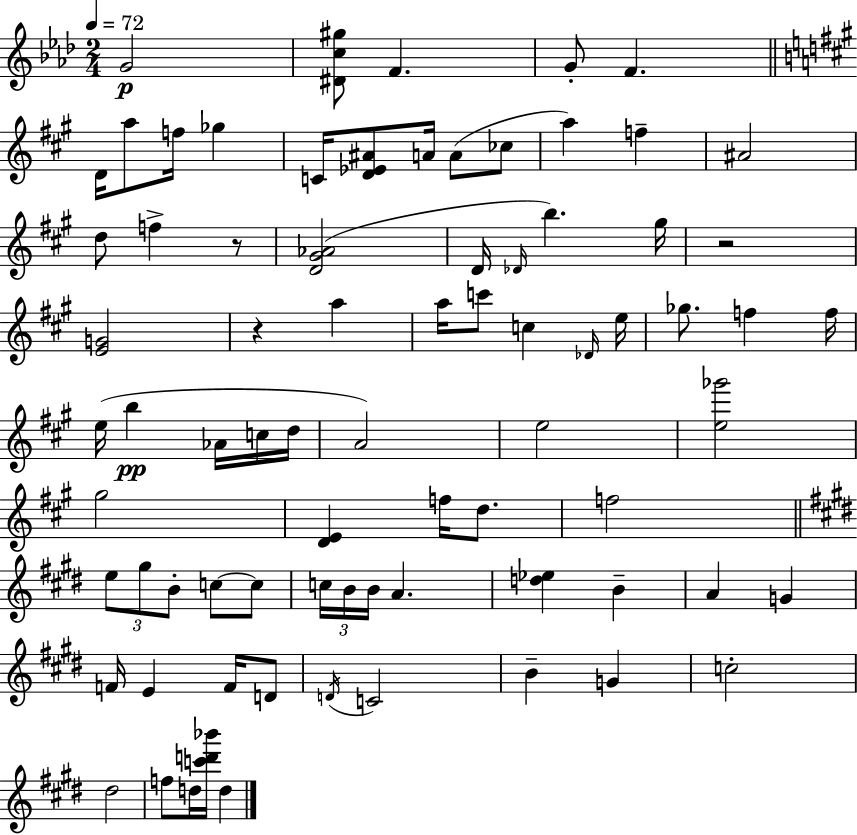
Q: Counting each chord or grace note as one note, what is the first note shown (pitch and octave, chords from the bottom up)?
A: G4